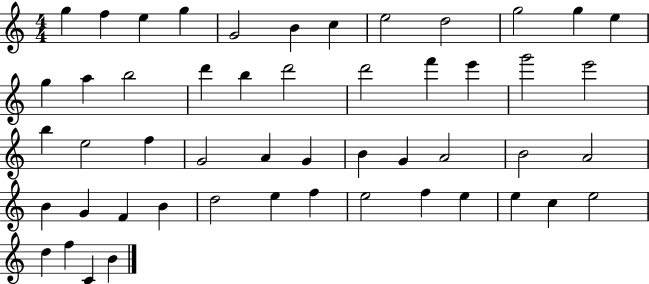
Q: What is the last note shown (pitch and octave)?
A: B4